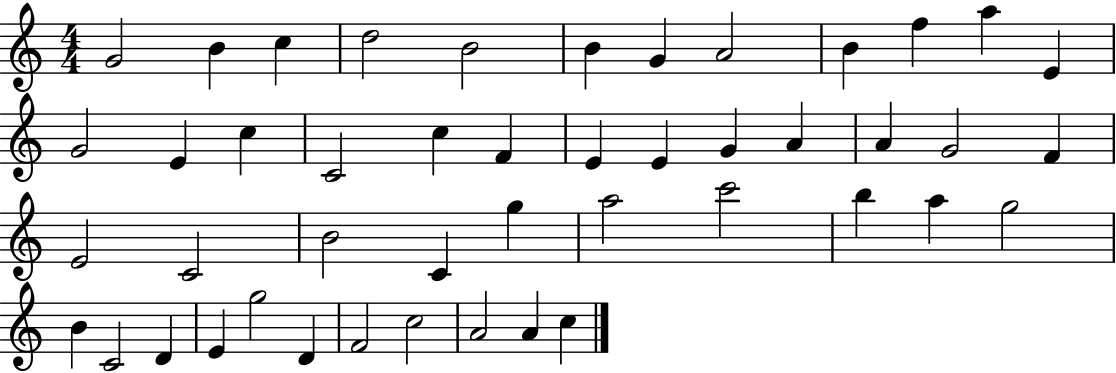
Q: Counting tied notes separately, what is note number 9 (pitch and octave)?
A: B4